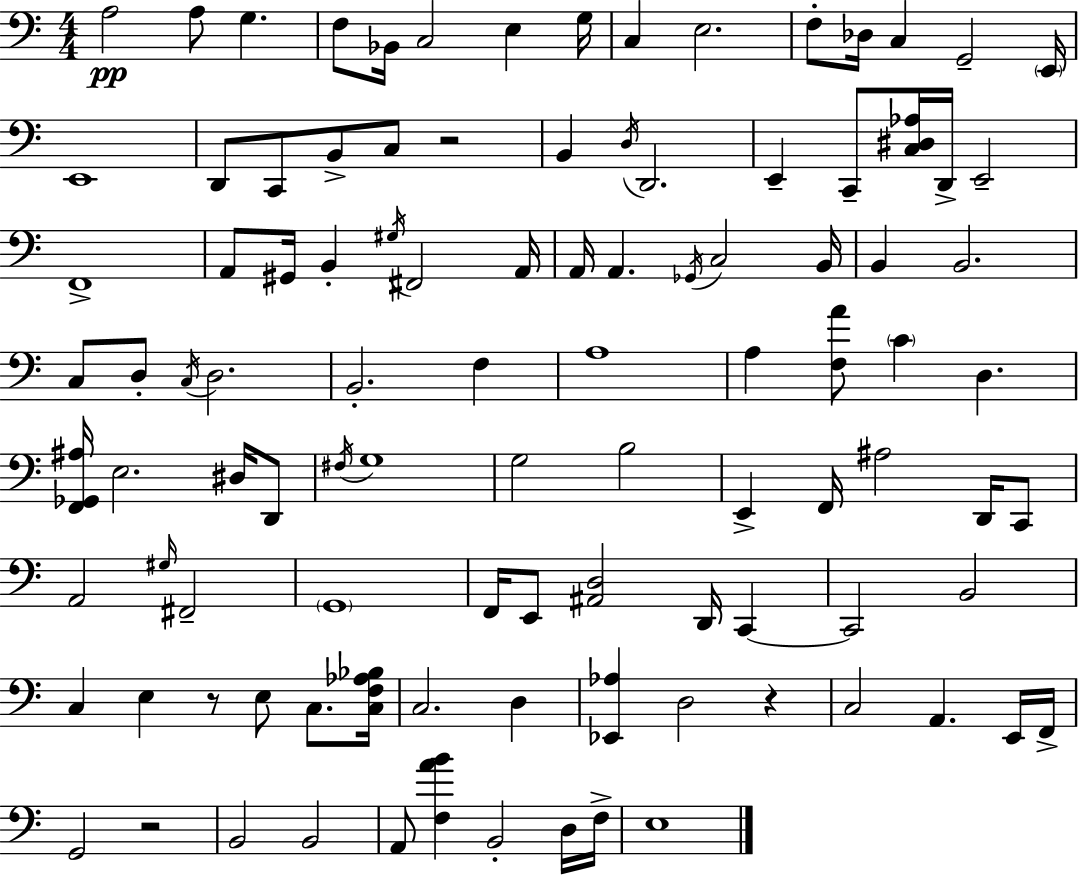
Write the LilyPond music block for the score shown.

{
  \clef bass
  \numericTimeSignature
  \time 4/4
  \key a \minor
  a2\pp a8 g4. | f8 bes,16 c2 e4 g16 | c4 e2. | f8-. des16 c4 g,2-- \parenthesize e,16 | \break e,1 | d,8 c,8 b,8-> c8 r2 | b,4 \acciaccatura { d16 } d,2. | e,4-- c,8-- <c dis aes>16 d,16-> e,2-- | \break f,1-> | a,8 gis,16 b,4-. \acciaccatura { gis16 } fis,2 a,16 | a,16 a,4. \acciaccatura { ges,16 } c2 b,16 | b,4 b,2. | \break c8 d8-. \acciaccatura { c16 } d2. | b,2.-. f4 | a1 | a4 <f a'>8 \parenthesize c'4 d4. | \break <f, ges, ais>16 e2. dis16 d,8 | \acciaccatura { fis16 } g1 | g2 b2 | e,4-> f,16 ais2 d,16 c,8 | \break a,2 \grace { gis16 } fis,2-- | \parenthesize g,1 | f,16 e,8 <ais, d>2 d,16 c,4~ | c,2 b,2 | \break c4 e4 r8 e8 c8. <c f aes bes>16 | c2. d4 | <ees, aes>4 d2 r4 | c2 a,4. e,16 f,16-> | \break g,2 r2 | b,2 b,2 | a,8 <f a' b'>4 b,2-. d16 f16-> | e1 | \break \bar "|."
}